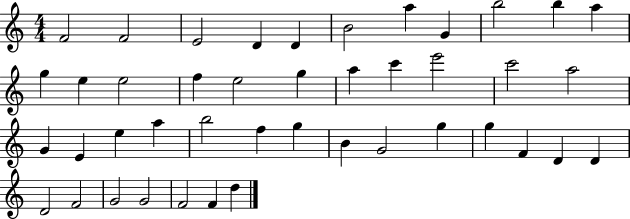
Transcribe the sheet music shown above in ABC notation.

X:1
T:
M:4/4
L:1/8
K:C
F4 F4 | E4 D2 D2 | B4 a2 G2 | b4 b2 a2 |
g2 e2 e4 | f2 e4 g2 | a2 c'2 e'4 | c'4 a4 |
G2 E2 e2 a2 | b4 f2 g2 | B2 G4 g2 | g2 F2 D2 D2 |
D4 F4 | G4 G4 | F4 F2 d2 |]